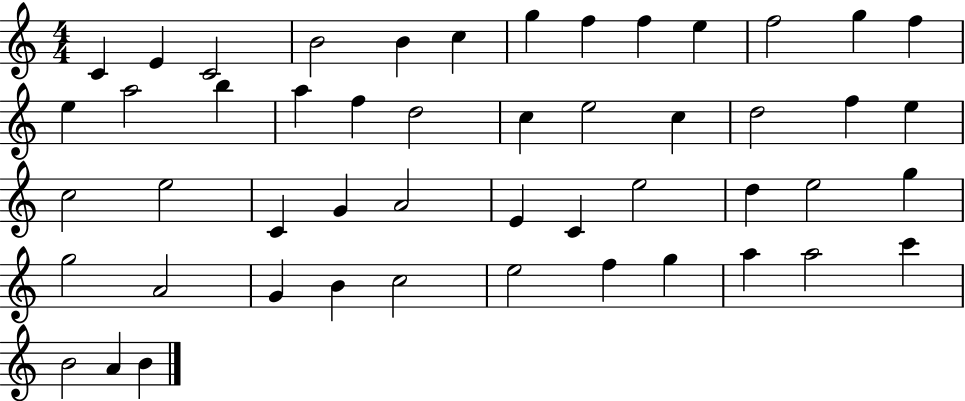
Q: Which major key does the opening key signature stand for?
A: C major